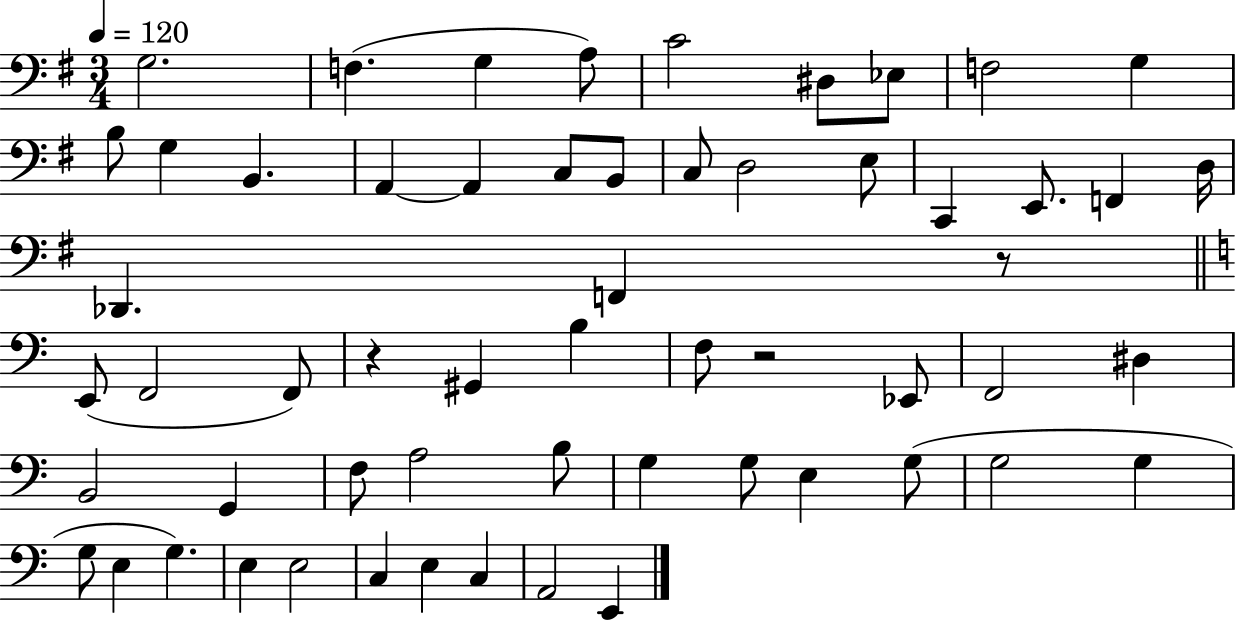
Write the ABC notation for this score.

X:1
T:
M:3/4
L:1/8
Q:1/4=120
K:G clef=bass
G,6 | (=F,3 G,2 A,) | C4 ^D, _E, | =F,4 G,2 |
B, G,2 B,,3 | A,,2- A,,2 C, B,, | C, D,4 E, | C,,2 E,,3/2 =F,,2 D,/2 |
_D,,3 =F,,2 z ||
K:C clef=bass
(E,, F,,4 F,,) | z2 ^G,,2 B,2 | F, z4 _E,, | F,,4 ^D,2 |
B,,4 G,,2 | F, A,4 B, | G,2 G, E,2 (G, | G,4 G,2 |
G, E,2 G,3) | E,2 E,4 | C,2 E,2 C,2 | A,,4 E,,2 |]